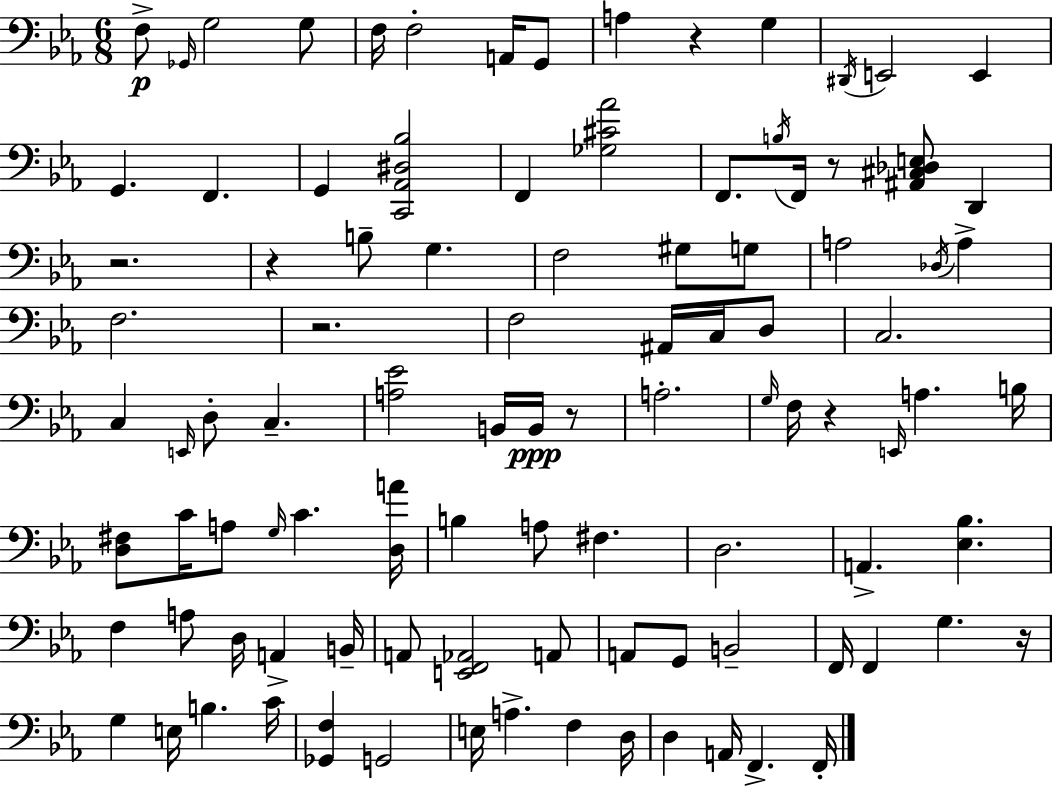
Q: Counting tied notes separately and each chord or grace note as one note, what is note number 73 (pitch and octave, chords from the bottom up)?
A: G2